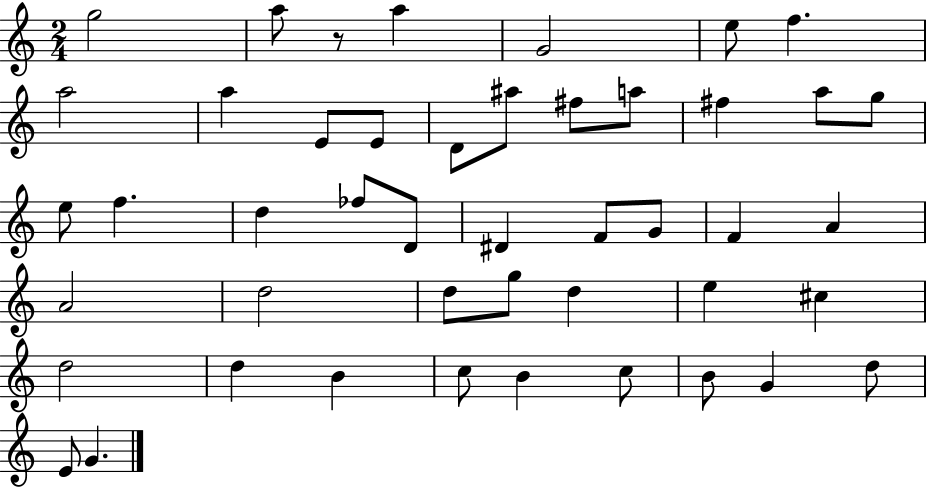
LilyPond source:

{
  \clef treble
  \numericTimeSignature
  \time 2/4
  \key c \major
  g''2 | a''8 r8 a''4 | g'2 | e''8 f''4. | \break a''2 | a''4 e'8 e'8 | d'8 ais''8 fis''8 a''8 | fis''4 a''8 g''8 | \break e''8 f''4. | d''4 fes''8 d'8 | dis'4 f'8 g'8 | f'4 a'4 | \break a'2 | d''2 | d''8 g''8 d''4 | e''4 cis''4 | \break d''2 | d''4 b'4 | c''8 b'4 c''8 | b'8 g'4 d''8 | \break e'8 g'4. | \bar "|."
}